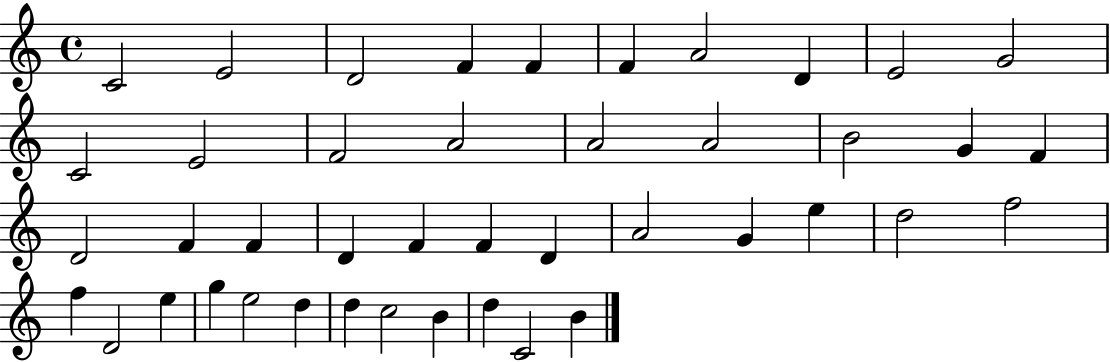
X:1
T:
M:C
L:1/8
K:C
C4 E4 | D4 F2 F2 | F2 A4 D2 | E4 G4 |
C4 E4 | F4 A4 | A4 A4 | B4 G2 F2 |
D4 F2 F2 | D2 F2 F2 D2 | A4 G2 e2 | d4 f4 |
f2 D4 e2 | g2 e4 d2 | d2 c4 B2 | d2 C4 B2 |]